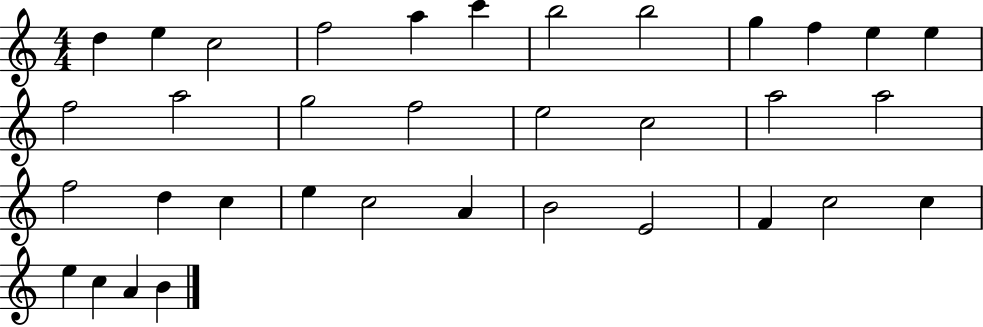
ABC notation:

X:1
T:
M:4/4
L:1/8
K:C
d2 e2 c4 | f4 a2 c'2 | b4 b4 | g2 f2 e2 e2 |
f4 a4 | g4 f4 | e4 c4 | a4 a4 |
f4 d2 c2 | e2 c4 A2 | B4 E4 | F2 c4 c2 |
e2 c2 A2 B2 |]